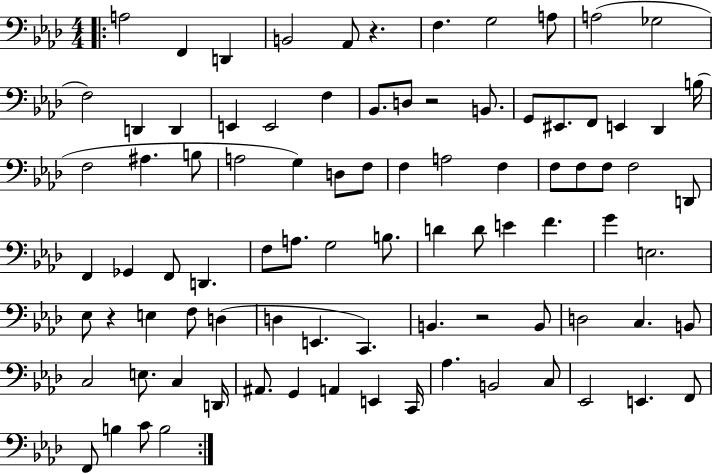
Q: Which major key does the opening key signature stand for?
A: Ab major